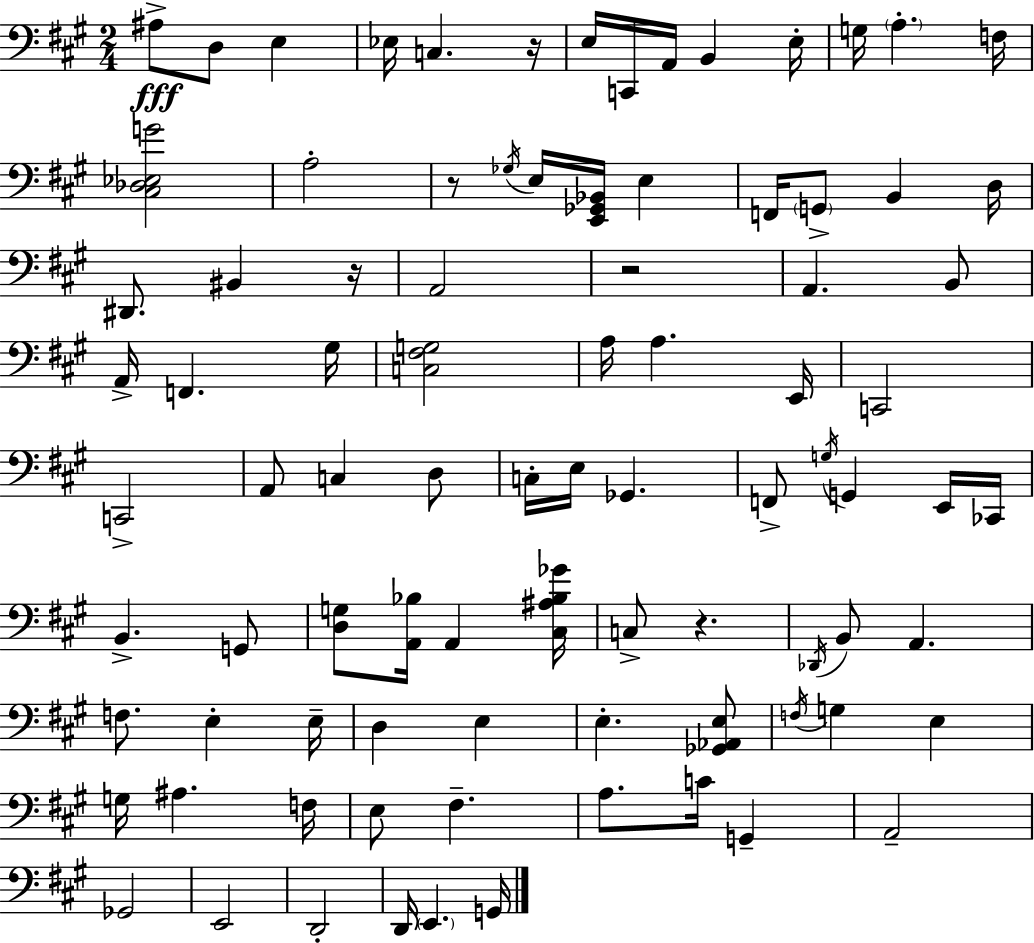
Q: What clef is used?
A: bass